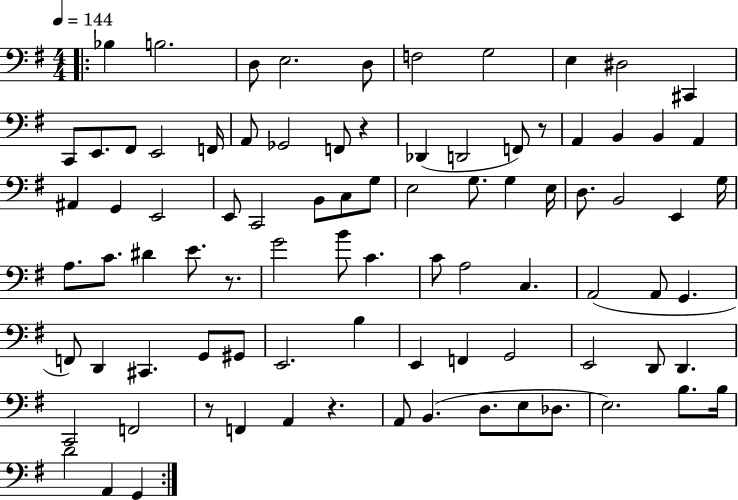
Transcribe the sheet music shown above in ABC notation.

X:1
T:
M:4/4
L:1/8
Q:1/4=144
K:G clef=bass
|: _B,2 =B,6 | D, E,6 D, | =F,4 G,4 | E,2 ^D,4 ^C,,2 |
C,, E,,3/2 F,, E,,4 =F,,/2 | A,, _G,,4 =F,, z2 | (_D,,2 =D,,4 =F,,) z | A,,2 B,,2 B,,2 A,,2 |
^A,,2 G,,2 E,,4 | E,, C,,4 B,, C, G, | E,4 G,3/2 G,2 E,/2 | D,3/2 B,,4 E,,2 G,/2 |
A,3/2 C3/2 ^D2 E3/2 z3/2 | G4 B C3 | C A,4 C,3 | (A,,4 A,, G,,3 |
=F,,) D,,2 ^C,,3 G,, ^G,, | E,,6 B,2 | E,,2 =F,,2 G,,4 | E,,4 D,, D,,3 |
C,,4 =F,,4 | z =F,,2 A,,2 z3 | A,, (B,,3 D,3/2 E, _D,3/2 | E,6) B,3/2 B,/2 |
D4 A,,2 G,,2 :|